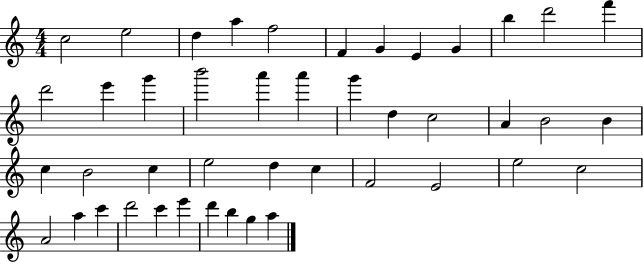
X:1
T:
M:4/4
L:1/8
K:C
c4 e4 | d2 a2 f4 | F2 G2 E2 G2 | b2 d'4 f'2 |
d'4 e'2 g'2 | b'4 a'2 a'2 | g'2 d2 c4 | A2 B4 B2 |
c2 B4 c2 | e4 d2 c2 | F4 E4 | e4 c4 |
A4 a2 c'2 | d'4 c'2 e'2 | d'2 b2 g2 a2 |]